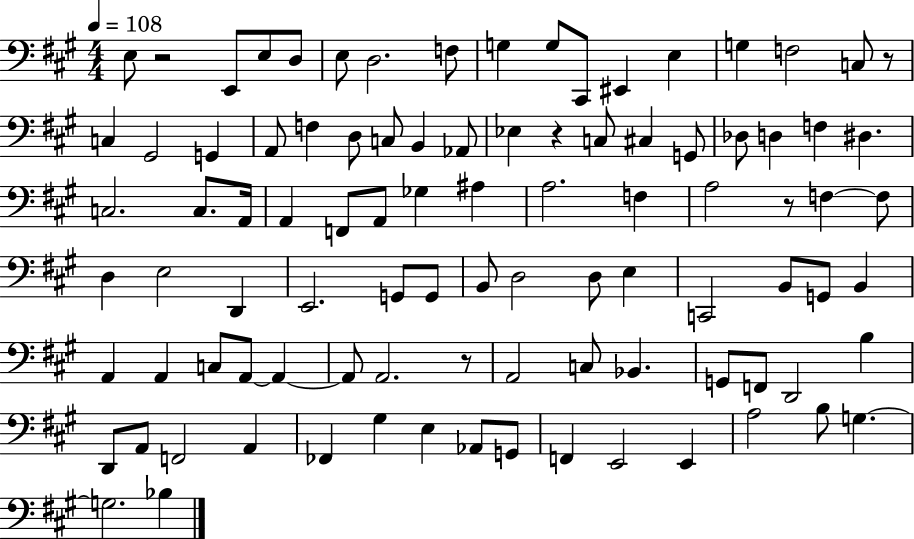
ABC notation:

X:1
T:
M:4/4
L:1/8
Q:1/4=108
K:A clef=bass
E, z4 E,, E, D, | E, D,6 =F, | =G,2 =G, C,, ^E,,2 =E,2 | =G,2 =F,4 =C, z |
=C,2 G,,4 =G,,2 | A,, =F,2 D, =C, B,,2 _A,, | _E,2 z2 =C, ^C,2 =G,, | _D, =D,2 =F,2 ^D,3 |
=C,6 =C,3/2 A,,/2 | A,,2 =F,, A,, _G,2 ^A,2 | A,6 =F,2 | A,4 z =F,2- =F, |
D,2 E,4 D,,2 | E,,6 =G,, =G,, | B,, D,4 D, E,2 | =C,,4 B,, =G,, B,,2 |
A,,2 A,,2 =C, A,,- A,,2- | A,, A,,6 z | A,,4 =C, _B,,3 | =G,, =F,, D,,4 B,2 |
D,, A,, =F,,4 A,,2 | _F,,2 G,2 E,2 _A,, =G,, | =F,,2 E,,4 E,,2 | A,4 B, =G,3- |
=G,6 _B,2 |]